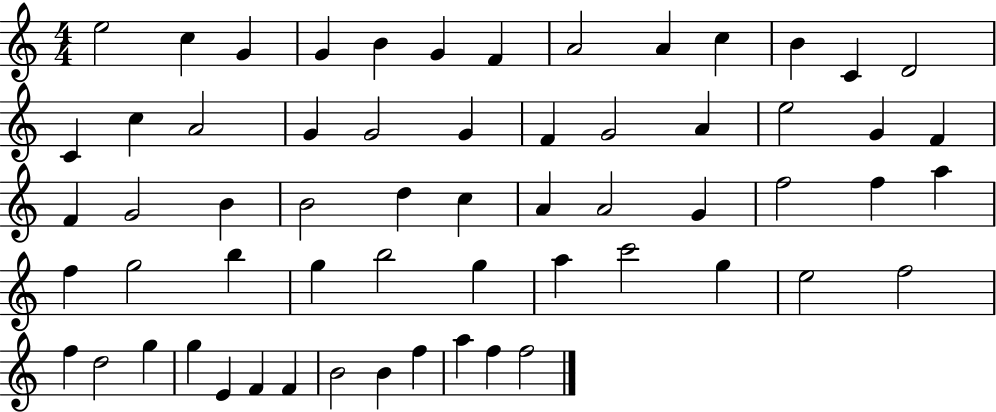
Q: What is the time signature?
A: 4/4